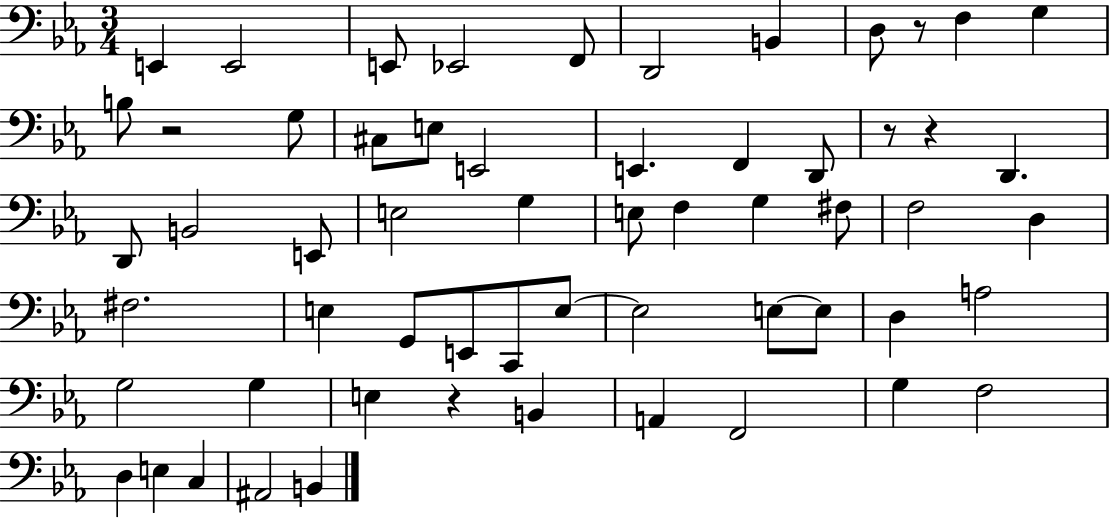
{
  \clef bass
  \numericTimeSignature
  \time 3/4
  \key ees \major
  e,4 e,2 | e,8 ees,2 f,8 | d,2 b,4 | d8 r8 f4 g4 | \break b8 r2 g8 | cis8 e8 e,2 | e,4. f,4 d,8 | r8 r4 d,4. | \break d,8 b,2 e,8 | e2 g4 | e8 f4 g4 fis8 | f2 d4 | \break fis2. | e4 g,8 e,8 c,8 e8~ | e2 e8~ e8 | d4 a2 | \break g2 g4 | e4 r4 b,4 | a,4 f,2 | g4 f2 | \break d4 e4 c4 | ais,2 b,4 | \bar "|."
}